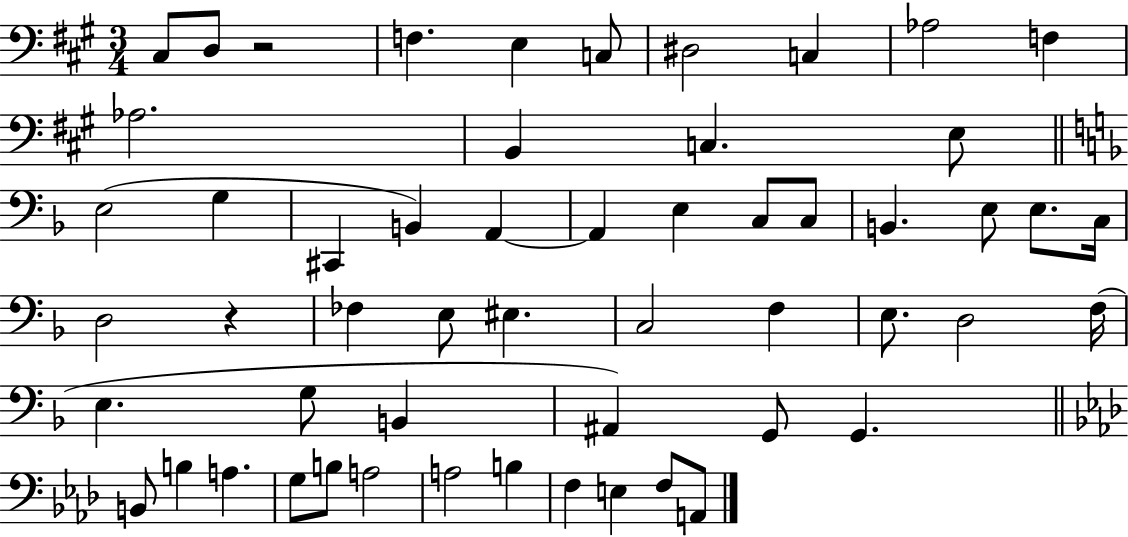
X:1
T:
M:3/4
L:1/8
K:A clef=bass
C, D, z4 | =F,3 E,2 =C, | ^D,4 =C,2 | _A,4 =F,2 |
_A,6 | B,,2 =C,3 E, ||
K:F clef=bass
(E,4 G,2 | ^C,,2 =B,,2) A,,2- | A,,2 E,2 C, C, | =B,,3 E, E,3/2 C,/2 |
D,4 z2 | _F,2 E, ^E,3 | C,4 F,2 | E,3/2 D,4 (F,/2 |
E,3 G, =B,,2 | ^A,,2) G,, G,,3 ||
K:Fm clef=bass
=B,, =B,2 =A,3 | G, =B, =A,4 | =A,4 =B,2 | F,2 =E,2 F, =A,, |]